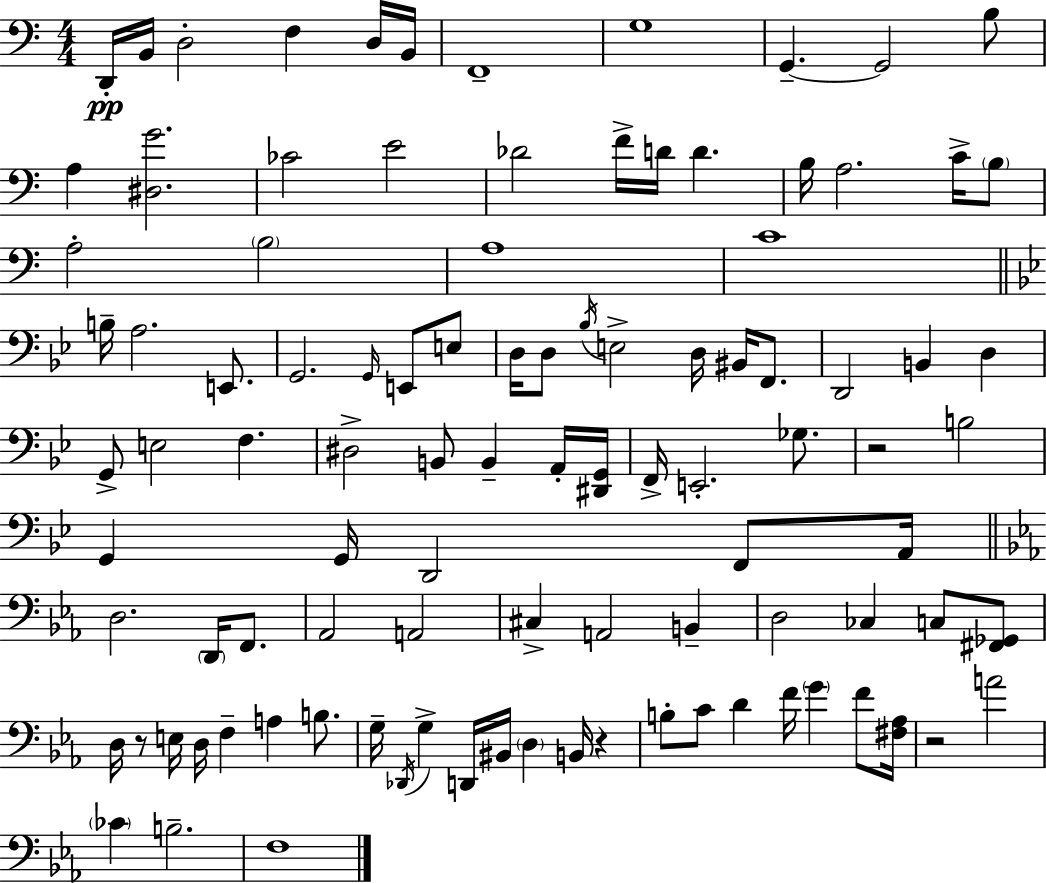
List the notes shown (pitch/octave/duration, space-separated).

D2/s B2/s D3/h F3/q D3/s B2/s F2/w G3/w G2/q. G2/h B3/e A3/q [D#3,G4]/h. Cb4/h E4/h Db4/h F4/s D4/s D4/q. B3/s A3/h. C4/s B3/e A3/h B3/h A3/w C4/w B3/s A3/h. E2/e. G2/h. {G2/s} E2/e E3/e D3/s D3/e {Bb3/s} E3/h D3/s B#2/s F2/e. D2/h B2/q D3/q G2/e E3/h F3/q. D#3/h B2/e B2/q A2/s [D#2,G2]/s F2/s E2/h. Gb3/e. R/h B3/h G2/q G2/s D2/h F2/e A2/s D3/h. D2/s F2/e. Ab2/h A2/h C#3/q A2/h B2/q D3/h Cb3/q C3/e [F#2,Gb2]/e D3/s R/e E3/s D3/s F3/q A3/q B3/e. G3/s {Db2/s} G3/q D2/s B#2/s D3/q B2/s R/q B3/e C4/e D4/q F4/s G4/q F4/e [F#3,Ab3]/s R/h A4/h Cb4/q B3/h. F3/w